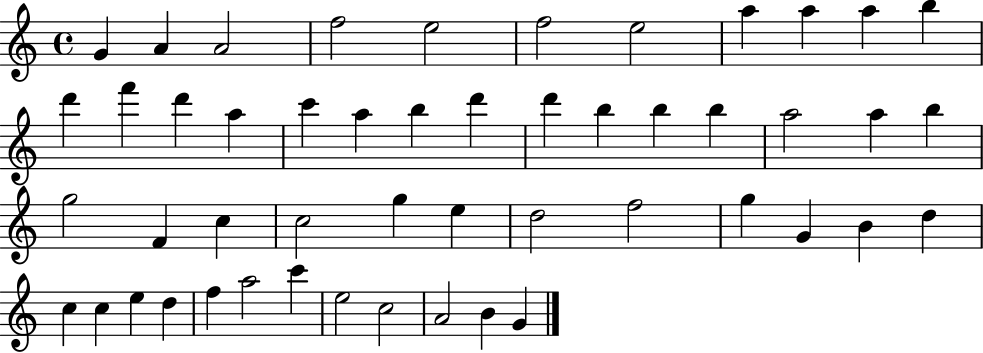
G4/q A4/q A4/h F5/h E5/h F5/h E5/h A5/q A5/q A5/q B5/q D6/q F6/q D6/q A5/q C6/q A5/q B5/q D6/q D6/q B5/q B5/q B5/q A5/h A5/q B5/q G5/h F4/q C5/q C5/h G5/q E5/q D5/h F5/h G5/q G4/q B4/q D5/q C5/q C5/q E5/q D5/q F5/q A5/h C6/q E5/h C5/h A4/h B4/q G4/q